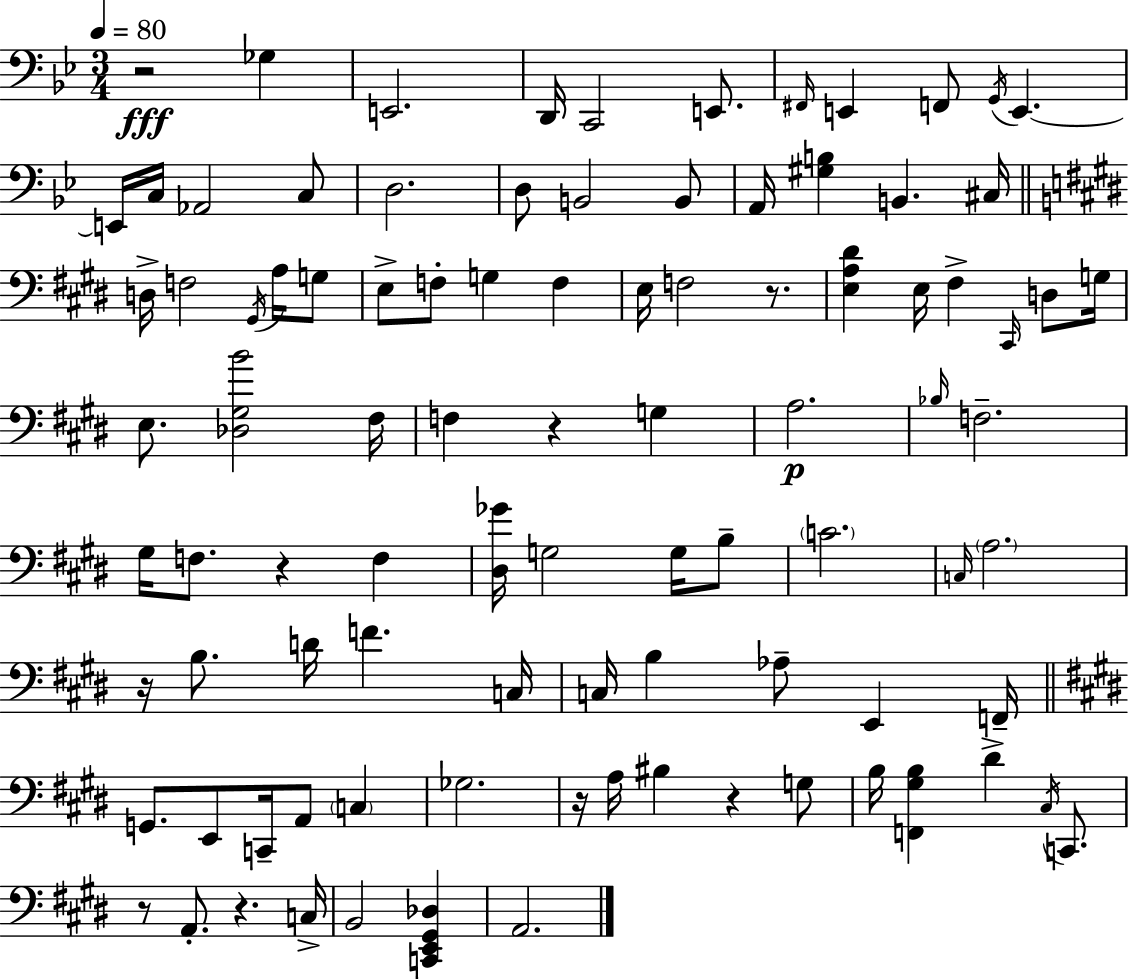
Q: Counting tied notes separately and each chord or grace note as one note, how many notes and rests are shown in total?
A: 94